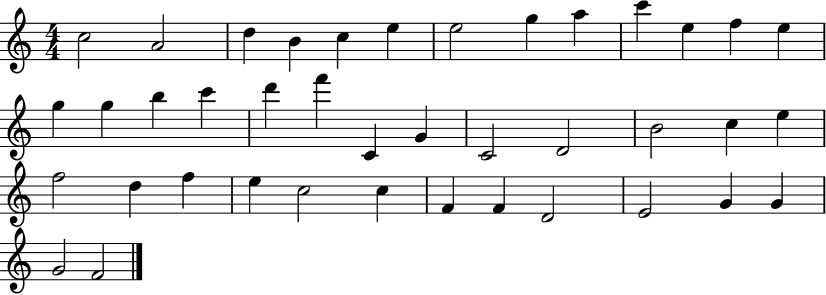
C5/h A4/h D5/q B4/q C5/q E5/q E5/h G5/q A5/q C6/q E5/q F5/q E5/q G5/q G5/q B5/q C6/q D6/q F6/q C4/q G4/q C4/h D4/h B4/h C5/q E5/q F5/h D5/q F5/q E5/q C5/h C5/q F4/q F4/q D4/h E4/h G4/q G4/q G4/h F4/h